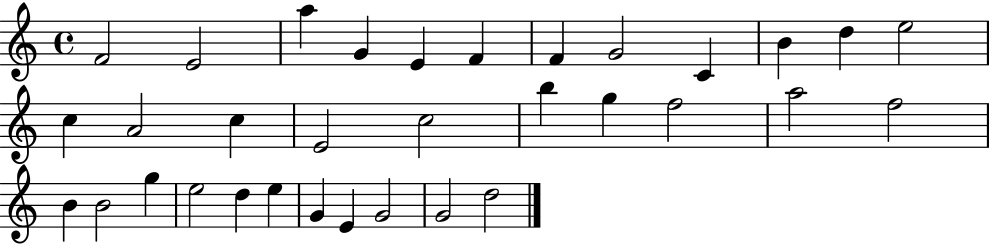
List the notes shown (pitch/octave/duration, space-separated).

F4/h E4/h A5/q G4/q E4/q F4/q F4/q G4/h C4/q B4/q D5/q E5/h C5/q A4/h C5/q E4/h C5/h B5/q G5/q F5/h A5/h F5/h B4/q B4/h G5/q E5/h D5/q E5/q G4/q E4/q G4/h G4/h D5/h